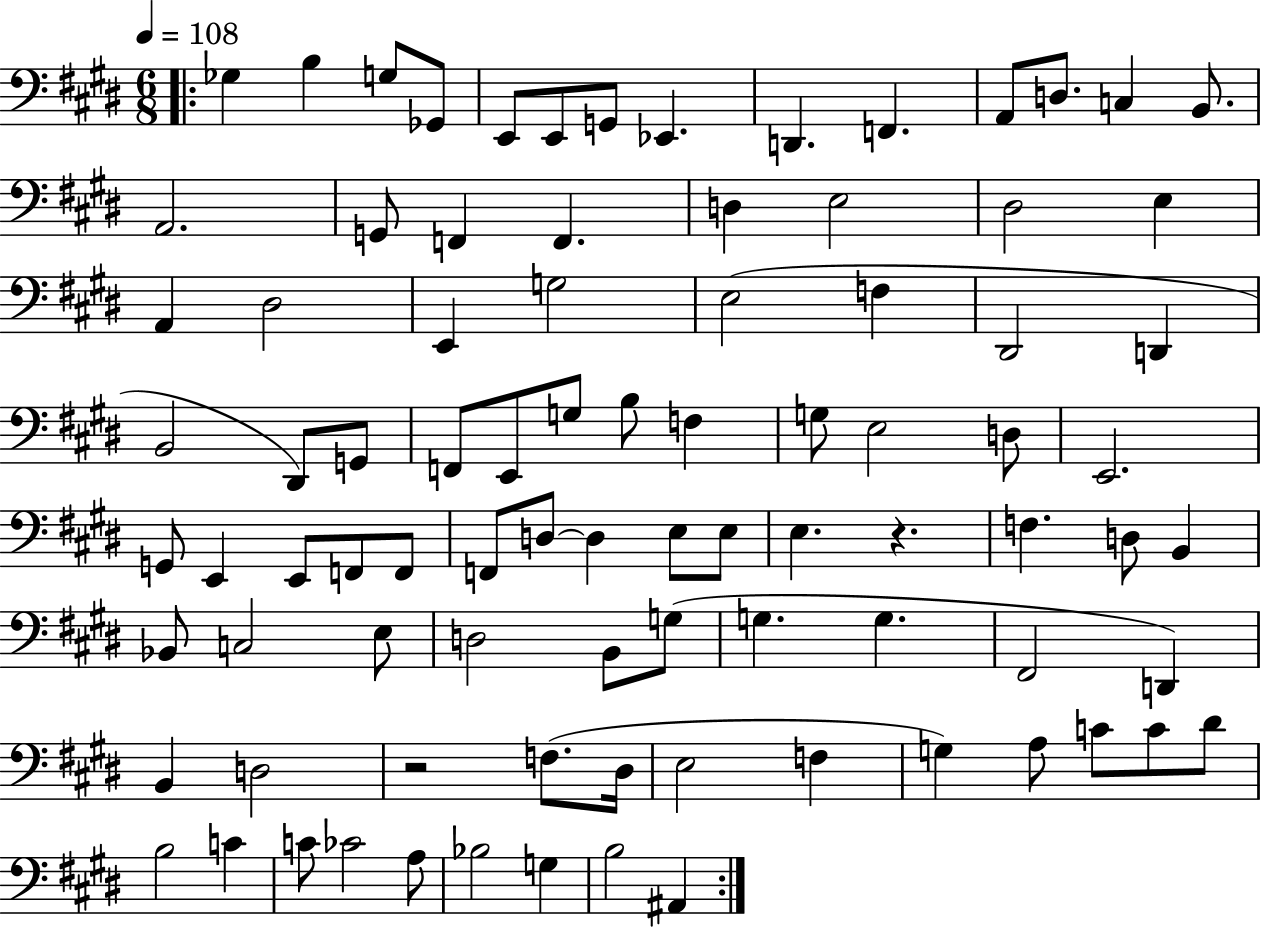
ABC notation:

X:1
T:
M:6/8
L:1/8
Q:1/4=108
K:E clef=bass
|: _G,2 B,2 =G, _G,, | E,, E,, =G,, _E,,3 | =D,,3 =F,,3 | A,, =D,3/2 =C,2 B,,3/2 |
A,,6 | =G,, =F,,2 =F,,3 | =D,2 E,4 | D,4 E,2 |
A,,2 D,4 | E,,2 =G,4 | (E,4 =F,2 | D,,4 =D,,2 |
B,,4 D,,) =G,, | =F,, E,, =G, B, =F,2 | =G, E,4 =D, | E,,6 |
=G,, E,,2 E,, =F,, =F,, | =F,, =D,- =D,2 E, E, | E,3 z3 | =F,3 =D, B,,2 |
_B,, =C,4 E, | =D,4 B,, (=G, | =G,3 =G,3 | F,,4 =D,,2) |
B,,2 =D,4 | z4 (=F,3/2 D,/2 | E,4 =F,2 | =G,2) A, =C =C D |
B,4 =C2 | =C _C4 A, | _B,4 =G,2 | B,4 ^A,,2 :|